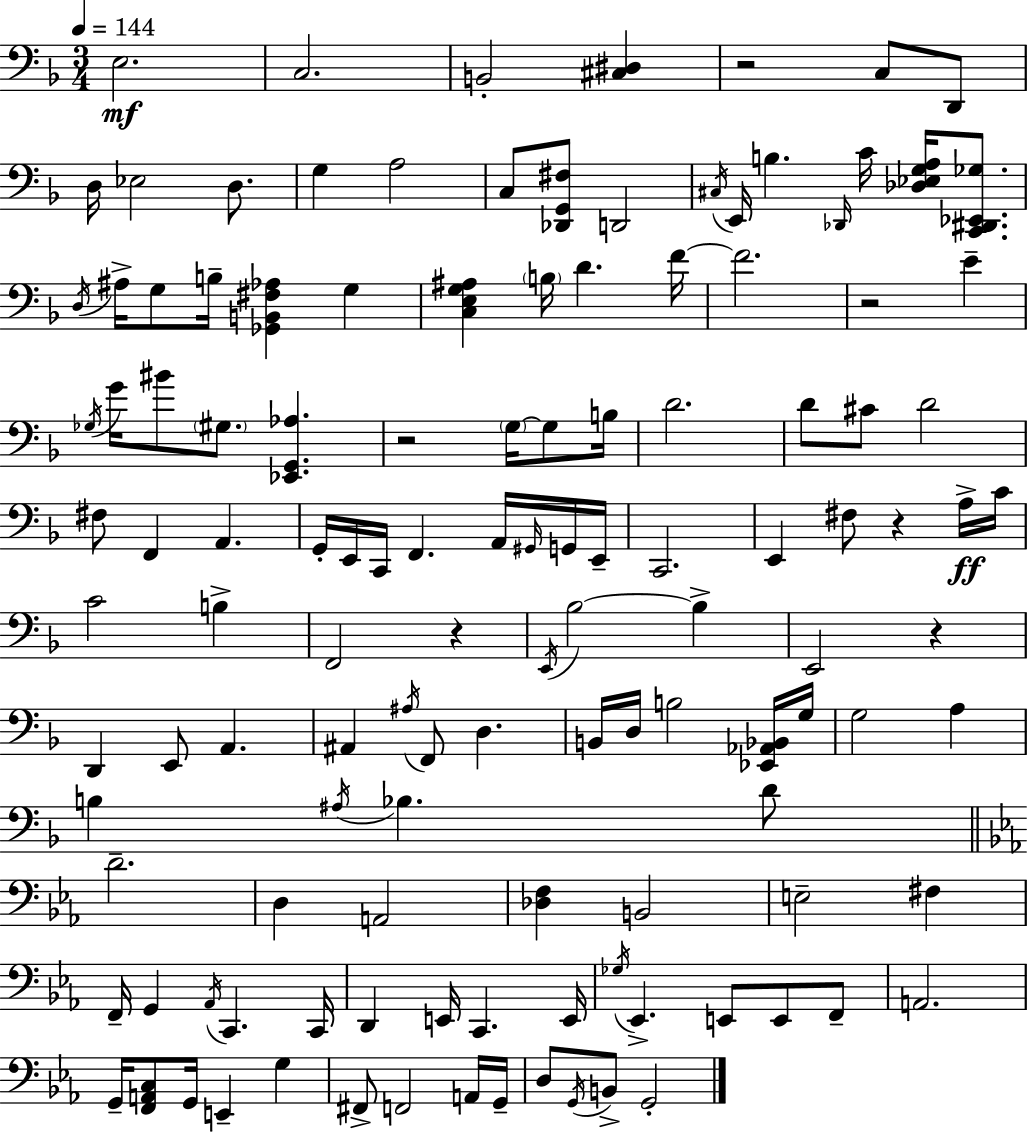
E3/h. C3/h. B2/h [C#3,D#3]/q R/h C3/e D2/e D3/s Eb3/h D3/e. G3/q A3/h C3/e [Db2,G2,F#3]/e D2/h {C#3/s} E2/s B3/q. {Db2/s} C4/s [Db3,Eb3,G3,A3]/s [C2,D#2,Eb2,Gb3]/e. {D3/s} A#3/s G3/e B3/s [Gb2,B2,F#3,Ab3]/q G3/q [C3,E3,G3,A#3]/q B3/s D4/q. F4/s F4/h. R/h E4/q {Gb3/s} G4/s B#4/e G#3/e. [Eb2,G2,Ab3]/q. R/h G3/s G3/e B3/s D4/h. D4/e C#4/e D4/h F#3/e F2/q A2/q. G2/s E2/s C2/s F2/q. A2/s {G#2/s} G2/s E2/s C2/h. E2/q F#3/e R/q A3/s C4/s C4/h B3/q F2/h R/q {E2/s} Bb3/h Bb3/q E2/h R/q D2/q E2/e A2/q. A#2/q {A#3/s} F2/e D3/q. B2/s D3/s B3/h [Eb2,Ab2,Bb2]/s G3/s G3/h A3/q B3/q {A#3/s} Bb3/q. D4/e D4/h. D3/q A2/h [Db3,F3]/q B2/h E3/h F#3/q F2/s G2/q {Ab2/s} C2/q. C2/s D2/q E2/s C2/q. E2/s {Gb3/s} Eb2/q. E2/e E2/e F2/e A2/h. G2/s [F2,A2,C3]/e G2/s E2/q G3/q F#2/e F2/h A2/s G2/s D3/e {G2/s} B2/e G2/h